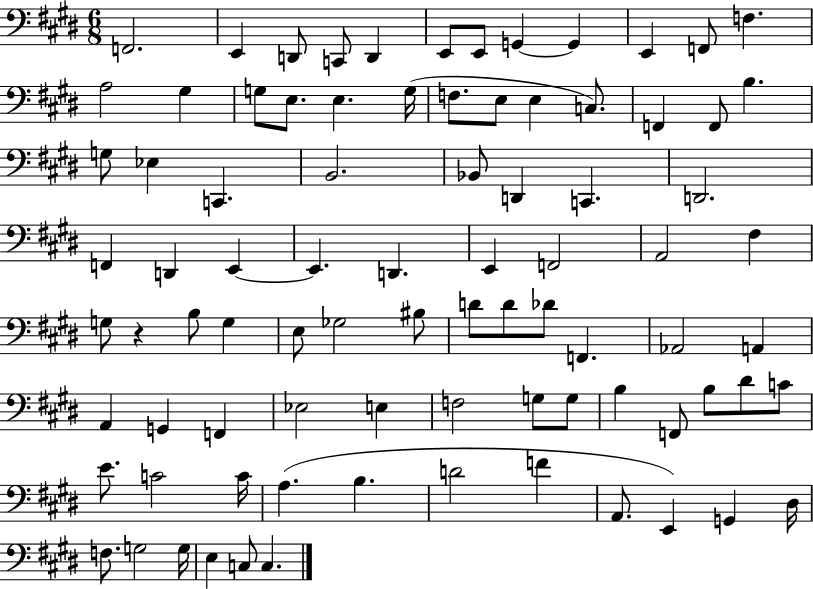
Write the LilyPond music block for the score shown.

{
  \clef bass
  \numericTimeSignature
  \time 6/8
  \key e \major
  f,2. | e,4 d,8 c,8 d,4 | e,8 e,8 g,4~ g,4 | e,4 f,8 f4. | \break a2 gis4 | g8 e8. e4. g16( | f8. e8 e4 c8.) | f,4 f,8 b4. | \break g8 ees4 c,4. | b,2. | bes,8 d,4 c,4. | d,2. | \break f,4 d,4 e,4~ | e,4. d,4. | e,4 f,2 | a,2 fis4 | \break g8 r4 b8 g4 | e8 ges2 bis8 | d'8 d'8 des'8 f,4. | aes,2 a,4 | \break a,4 g,4 f,4 | ees2 e4 | f2 g8 g8 | b4 f,8 b8 dis'8 c'8 | \break e'8. c'2 c'16 | a4.( b4. | d'2 f'4 | a,8. e,4) g,4 dis16 | \break f8. g2 g16 | e4 c8 c4. | \bar "|."
}